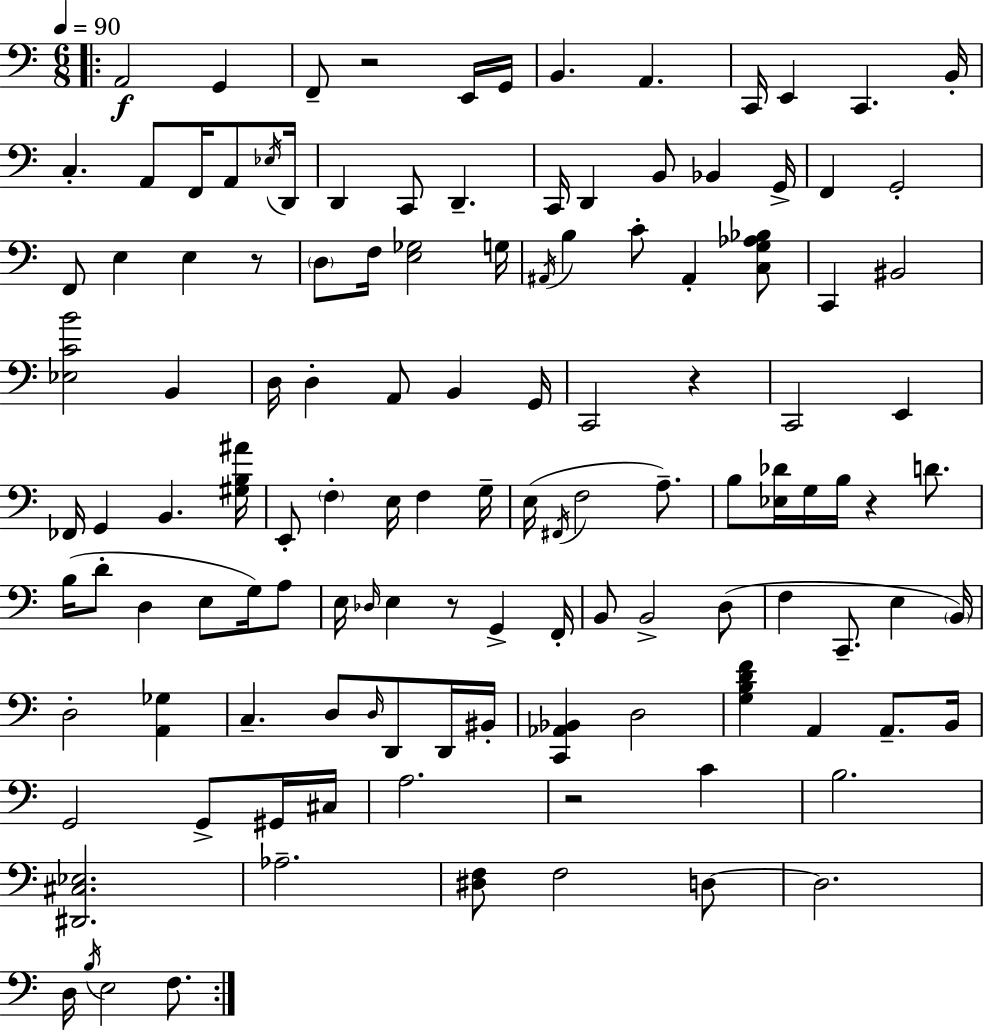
A2/h G2/q F2/e R/h E2/s G2/s B2/q. A2/q. C2/s E2/q C2/q. B2/s C3/q. A2/e F2/s A2/e {Eb3/s} D2/s D2/q C2/e D2/q. C2/s D2/q B2/e Bb2/q G2/s F2/q G2/h F2/e E3/q E3/q R/e D3/e F3/s [E3,Gb3]/h G3/s {A#2/s} B3/q C4/e A#2/q [C3,G3,Ab3,Bb3]/e C2/q B#2/h [Eb3,C4,B4]/h B2/q D3/s D3/q A2/e B2/q G2/s C2/h R/q C2/h E2/q Fb2/s G2/q B2/q. [G#3,B3,A#4]/s E2/e F3/q E3/s F3/q G3/s E3/s {F#2/s} F3/h A3/e. B3/e [Eb3,Db4]/s G3/s B3/s R/q D4/e. B3/s D4/e D3/q E3/e G3/s A3/e E3/s {Db3/s} E3/q R/e G2/q F2/s B2/e B2/h D3/e F3/q C2/e. E3/q B2/s D3/h [A2,Gb3]/q C3/q. D3/e {D3/s} D2/e D2/s B#2/s [C2,Ab2,Bb2]/q D3/h [G3,B3,D4,F4]/q A2/q A2/e. B2/s G2/h G2/e G#2/s C#3/s A3/h. R/h C4/q B3/h. [D#2,C#3,Eb3]/h. Ab3/h. [D#3,F3]/e F3/h D3/e D3/h. D3/s {B3/s} E3/h F3/e.